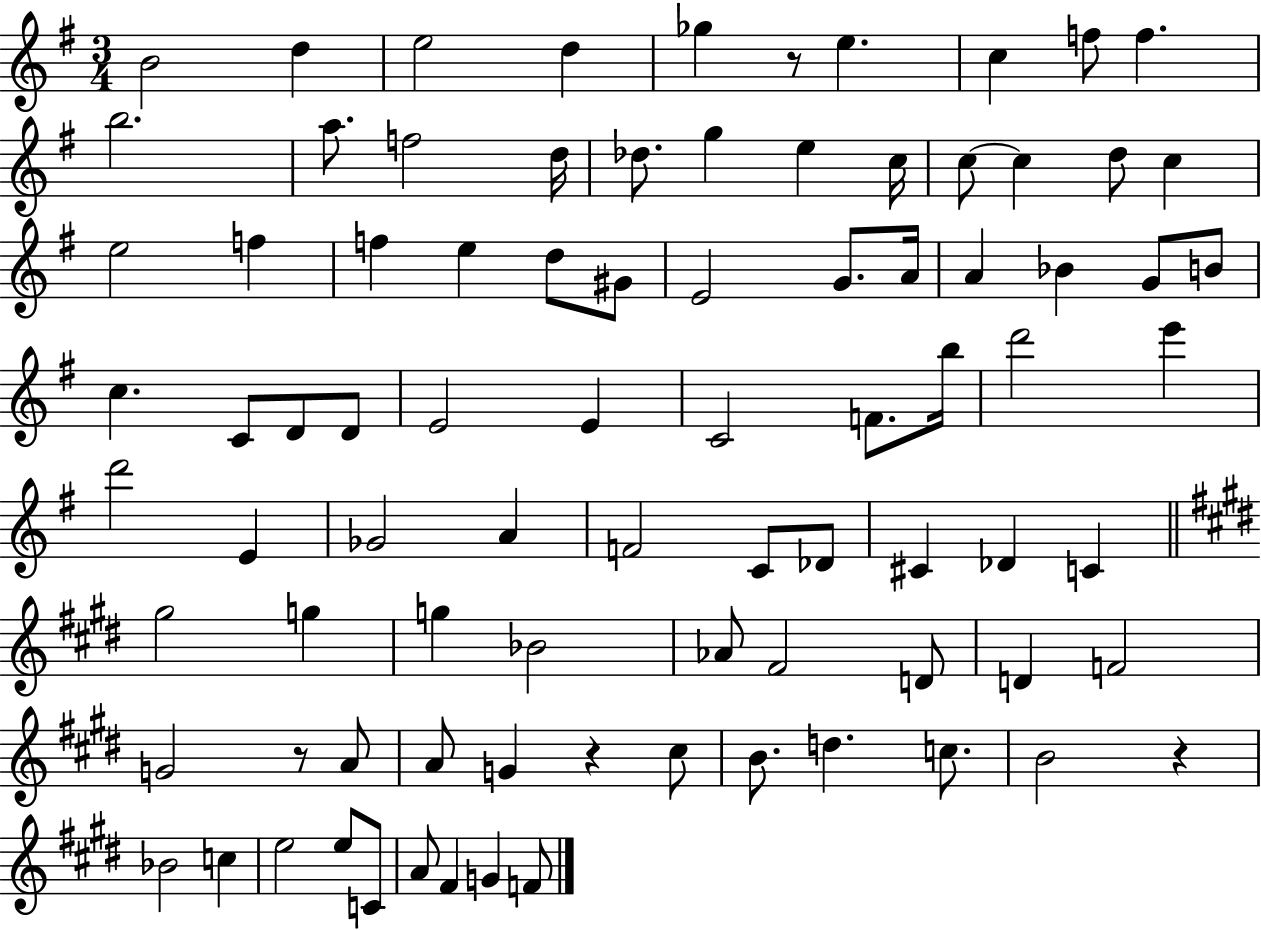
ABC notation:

X:1
T:
M:3/4
L:1/8
K:G
B4 d2 | e4 d2 | _g2 z e3 | c2 =f =f3 |
b6 | a3/2 =f4 d/2 | _d3/2 g2 e2 c/2 | c- c2 d c2 |
e4 =f2 | =f2 e2 d ^G | E4 G3/2 A/2 | A2 _B2 G =B |
c3 C D D | E4 E2 | C4 =F3/2 b/2 | d'4 e'2 |
d'4 E2 | _G4 A2 | =F4 C _D | ^C2 _D2 =C2 ||
K:E
g4 =g2 | =g2 _B4 | _A F4 =D | =D2 =F4 |
=G4 z A | A =G2 z2 c | B3/2 =d3 =c3/2 | B4 z2 |
_B4 =c2 | e4 e =C | A F2 =G2 =F |]